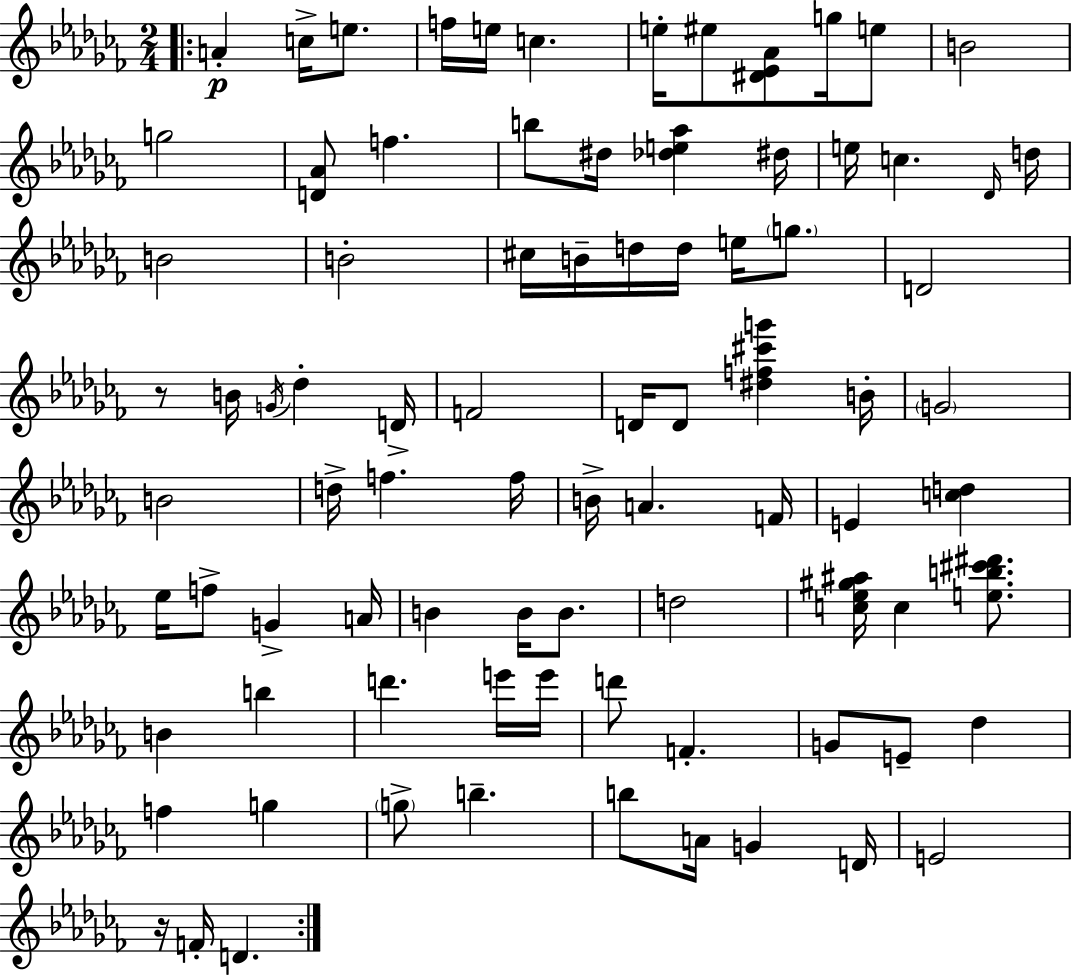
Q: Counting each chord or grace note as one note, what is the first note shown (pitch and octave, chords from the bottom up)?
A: A4